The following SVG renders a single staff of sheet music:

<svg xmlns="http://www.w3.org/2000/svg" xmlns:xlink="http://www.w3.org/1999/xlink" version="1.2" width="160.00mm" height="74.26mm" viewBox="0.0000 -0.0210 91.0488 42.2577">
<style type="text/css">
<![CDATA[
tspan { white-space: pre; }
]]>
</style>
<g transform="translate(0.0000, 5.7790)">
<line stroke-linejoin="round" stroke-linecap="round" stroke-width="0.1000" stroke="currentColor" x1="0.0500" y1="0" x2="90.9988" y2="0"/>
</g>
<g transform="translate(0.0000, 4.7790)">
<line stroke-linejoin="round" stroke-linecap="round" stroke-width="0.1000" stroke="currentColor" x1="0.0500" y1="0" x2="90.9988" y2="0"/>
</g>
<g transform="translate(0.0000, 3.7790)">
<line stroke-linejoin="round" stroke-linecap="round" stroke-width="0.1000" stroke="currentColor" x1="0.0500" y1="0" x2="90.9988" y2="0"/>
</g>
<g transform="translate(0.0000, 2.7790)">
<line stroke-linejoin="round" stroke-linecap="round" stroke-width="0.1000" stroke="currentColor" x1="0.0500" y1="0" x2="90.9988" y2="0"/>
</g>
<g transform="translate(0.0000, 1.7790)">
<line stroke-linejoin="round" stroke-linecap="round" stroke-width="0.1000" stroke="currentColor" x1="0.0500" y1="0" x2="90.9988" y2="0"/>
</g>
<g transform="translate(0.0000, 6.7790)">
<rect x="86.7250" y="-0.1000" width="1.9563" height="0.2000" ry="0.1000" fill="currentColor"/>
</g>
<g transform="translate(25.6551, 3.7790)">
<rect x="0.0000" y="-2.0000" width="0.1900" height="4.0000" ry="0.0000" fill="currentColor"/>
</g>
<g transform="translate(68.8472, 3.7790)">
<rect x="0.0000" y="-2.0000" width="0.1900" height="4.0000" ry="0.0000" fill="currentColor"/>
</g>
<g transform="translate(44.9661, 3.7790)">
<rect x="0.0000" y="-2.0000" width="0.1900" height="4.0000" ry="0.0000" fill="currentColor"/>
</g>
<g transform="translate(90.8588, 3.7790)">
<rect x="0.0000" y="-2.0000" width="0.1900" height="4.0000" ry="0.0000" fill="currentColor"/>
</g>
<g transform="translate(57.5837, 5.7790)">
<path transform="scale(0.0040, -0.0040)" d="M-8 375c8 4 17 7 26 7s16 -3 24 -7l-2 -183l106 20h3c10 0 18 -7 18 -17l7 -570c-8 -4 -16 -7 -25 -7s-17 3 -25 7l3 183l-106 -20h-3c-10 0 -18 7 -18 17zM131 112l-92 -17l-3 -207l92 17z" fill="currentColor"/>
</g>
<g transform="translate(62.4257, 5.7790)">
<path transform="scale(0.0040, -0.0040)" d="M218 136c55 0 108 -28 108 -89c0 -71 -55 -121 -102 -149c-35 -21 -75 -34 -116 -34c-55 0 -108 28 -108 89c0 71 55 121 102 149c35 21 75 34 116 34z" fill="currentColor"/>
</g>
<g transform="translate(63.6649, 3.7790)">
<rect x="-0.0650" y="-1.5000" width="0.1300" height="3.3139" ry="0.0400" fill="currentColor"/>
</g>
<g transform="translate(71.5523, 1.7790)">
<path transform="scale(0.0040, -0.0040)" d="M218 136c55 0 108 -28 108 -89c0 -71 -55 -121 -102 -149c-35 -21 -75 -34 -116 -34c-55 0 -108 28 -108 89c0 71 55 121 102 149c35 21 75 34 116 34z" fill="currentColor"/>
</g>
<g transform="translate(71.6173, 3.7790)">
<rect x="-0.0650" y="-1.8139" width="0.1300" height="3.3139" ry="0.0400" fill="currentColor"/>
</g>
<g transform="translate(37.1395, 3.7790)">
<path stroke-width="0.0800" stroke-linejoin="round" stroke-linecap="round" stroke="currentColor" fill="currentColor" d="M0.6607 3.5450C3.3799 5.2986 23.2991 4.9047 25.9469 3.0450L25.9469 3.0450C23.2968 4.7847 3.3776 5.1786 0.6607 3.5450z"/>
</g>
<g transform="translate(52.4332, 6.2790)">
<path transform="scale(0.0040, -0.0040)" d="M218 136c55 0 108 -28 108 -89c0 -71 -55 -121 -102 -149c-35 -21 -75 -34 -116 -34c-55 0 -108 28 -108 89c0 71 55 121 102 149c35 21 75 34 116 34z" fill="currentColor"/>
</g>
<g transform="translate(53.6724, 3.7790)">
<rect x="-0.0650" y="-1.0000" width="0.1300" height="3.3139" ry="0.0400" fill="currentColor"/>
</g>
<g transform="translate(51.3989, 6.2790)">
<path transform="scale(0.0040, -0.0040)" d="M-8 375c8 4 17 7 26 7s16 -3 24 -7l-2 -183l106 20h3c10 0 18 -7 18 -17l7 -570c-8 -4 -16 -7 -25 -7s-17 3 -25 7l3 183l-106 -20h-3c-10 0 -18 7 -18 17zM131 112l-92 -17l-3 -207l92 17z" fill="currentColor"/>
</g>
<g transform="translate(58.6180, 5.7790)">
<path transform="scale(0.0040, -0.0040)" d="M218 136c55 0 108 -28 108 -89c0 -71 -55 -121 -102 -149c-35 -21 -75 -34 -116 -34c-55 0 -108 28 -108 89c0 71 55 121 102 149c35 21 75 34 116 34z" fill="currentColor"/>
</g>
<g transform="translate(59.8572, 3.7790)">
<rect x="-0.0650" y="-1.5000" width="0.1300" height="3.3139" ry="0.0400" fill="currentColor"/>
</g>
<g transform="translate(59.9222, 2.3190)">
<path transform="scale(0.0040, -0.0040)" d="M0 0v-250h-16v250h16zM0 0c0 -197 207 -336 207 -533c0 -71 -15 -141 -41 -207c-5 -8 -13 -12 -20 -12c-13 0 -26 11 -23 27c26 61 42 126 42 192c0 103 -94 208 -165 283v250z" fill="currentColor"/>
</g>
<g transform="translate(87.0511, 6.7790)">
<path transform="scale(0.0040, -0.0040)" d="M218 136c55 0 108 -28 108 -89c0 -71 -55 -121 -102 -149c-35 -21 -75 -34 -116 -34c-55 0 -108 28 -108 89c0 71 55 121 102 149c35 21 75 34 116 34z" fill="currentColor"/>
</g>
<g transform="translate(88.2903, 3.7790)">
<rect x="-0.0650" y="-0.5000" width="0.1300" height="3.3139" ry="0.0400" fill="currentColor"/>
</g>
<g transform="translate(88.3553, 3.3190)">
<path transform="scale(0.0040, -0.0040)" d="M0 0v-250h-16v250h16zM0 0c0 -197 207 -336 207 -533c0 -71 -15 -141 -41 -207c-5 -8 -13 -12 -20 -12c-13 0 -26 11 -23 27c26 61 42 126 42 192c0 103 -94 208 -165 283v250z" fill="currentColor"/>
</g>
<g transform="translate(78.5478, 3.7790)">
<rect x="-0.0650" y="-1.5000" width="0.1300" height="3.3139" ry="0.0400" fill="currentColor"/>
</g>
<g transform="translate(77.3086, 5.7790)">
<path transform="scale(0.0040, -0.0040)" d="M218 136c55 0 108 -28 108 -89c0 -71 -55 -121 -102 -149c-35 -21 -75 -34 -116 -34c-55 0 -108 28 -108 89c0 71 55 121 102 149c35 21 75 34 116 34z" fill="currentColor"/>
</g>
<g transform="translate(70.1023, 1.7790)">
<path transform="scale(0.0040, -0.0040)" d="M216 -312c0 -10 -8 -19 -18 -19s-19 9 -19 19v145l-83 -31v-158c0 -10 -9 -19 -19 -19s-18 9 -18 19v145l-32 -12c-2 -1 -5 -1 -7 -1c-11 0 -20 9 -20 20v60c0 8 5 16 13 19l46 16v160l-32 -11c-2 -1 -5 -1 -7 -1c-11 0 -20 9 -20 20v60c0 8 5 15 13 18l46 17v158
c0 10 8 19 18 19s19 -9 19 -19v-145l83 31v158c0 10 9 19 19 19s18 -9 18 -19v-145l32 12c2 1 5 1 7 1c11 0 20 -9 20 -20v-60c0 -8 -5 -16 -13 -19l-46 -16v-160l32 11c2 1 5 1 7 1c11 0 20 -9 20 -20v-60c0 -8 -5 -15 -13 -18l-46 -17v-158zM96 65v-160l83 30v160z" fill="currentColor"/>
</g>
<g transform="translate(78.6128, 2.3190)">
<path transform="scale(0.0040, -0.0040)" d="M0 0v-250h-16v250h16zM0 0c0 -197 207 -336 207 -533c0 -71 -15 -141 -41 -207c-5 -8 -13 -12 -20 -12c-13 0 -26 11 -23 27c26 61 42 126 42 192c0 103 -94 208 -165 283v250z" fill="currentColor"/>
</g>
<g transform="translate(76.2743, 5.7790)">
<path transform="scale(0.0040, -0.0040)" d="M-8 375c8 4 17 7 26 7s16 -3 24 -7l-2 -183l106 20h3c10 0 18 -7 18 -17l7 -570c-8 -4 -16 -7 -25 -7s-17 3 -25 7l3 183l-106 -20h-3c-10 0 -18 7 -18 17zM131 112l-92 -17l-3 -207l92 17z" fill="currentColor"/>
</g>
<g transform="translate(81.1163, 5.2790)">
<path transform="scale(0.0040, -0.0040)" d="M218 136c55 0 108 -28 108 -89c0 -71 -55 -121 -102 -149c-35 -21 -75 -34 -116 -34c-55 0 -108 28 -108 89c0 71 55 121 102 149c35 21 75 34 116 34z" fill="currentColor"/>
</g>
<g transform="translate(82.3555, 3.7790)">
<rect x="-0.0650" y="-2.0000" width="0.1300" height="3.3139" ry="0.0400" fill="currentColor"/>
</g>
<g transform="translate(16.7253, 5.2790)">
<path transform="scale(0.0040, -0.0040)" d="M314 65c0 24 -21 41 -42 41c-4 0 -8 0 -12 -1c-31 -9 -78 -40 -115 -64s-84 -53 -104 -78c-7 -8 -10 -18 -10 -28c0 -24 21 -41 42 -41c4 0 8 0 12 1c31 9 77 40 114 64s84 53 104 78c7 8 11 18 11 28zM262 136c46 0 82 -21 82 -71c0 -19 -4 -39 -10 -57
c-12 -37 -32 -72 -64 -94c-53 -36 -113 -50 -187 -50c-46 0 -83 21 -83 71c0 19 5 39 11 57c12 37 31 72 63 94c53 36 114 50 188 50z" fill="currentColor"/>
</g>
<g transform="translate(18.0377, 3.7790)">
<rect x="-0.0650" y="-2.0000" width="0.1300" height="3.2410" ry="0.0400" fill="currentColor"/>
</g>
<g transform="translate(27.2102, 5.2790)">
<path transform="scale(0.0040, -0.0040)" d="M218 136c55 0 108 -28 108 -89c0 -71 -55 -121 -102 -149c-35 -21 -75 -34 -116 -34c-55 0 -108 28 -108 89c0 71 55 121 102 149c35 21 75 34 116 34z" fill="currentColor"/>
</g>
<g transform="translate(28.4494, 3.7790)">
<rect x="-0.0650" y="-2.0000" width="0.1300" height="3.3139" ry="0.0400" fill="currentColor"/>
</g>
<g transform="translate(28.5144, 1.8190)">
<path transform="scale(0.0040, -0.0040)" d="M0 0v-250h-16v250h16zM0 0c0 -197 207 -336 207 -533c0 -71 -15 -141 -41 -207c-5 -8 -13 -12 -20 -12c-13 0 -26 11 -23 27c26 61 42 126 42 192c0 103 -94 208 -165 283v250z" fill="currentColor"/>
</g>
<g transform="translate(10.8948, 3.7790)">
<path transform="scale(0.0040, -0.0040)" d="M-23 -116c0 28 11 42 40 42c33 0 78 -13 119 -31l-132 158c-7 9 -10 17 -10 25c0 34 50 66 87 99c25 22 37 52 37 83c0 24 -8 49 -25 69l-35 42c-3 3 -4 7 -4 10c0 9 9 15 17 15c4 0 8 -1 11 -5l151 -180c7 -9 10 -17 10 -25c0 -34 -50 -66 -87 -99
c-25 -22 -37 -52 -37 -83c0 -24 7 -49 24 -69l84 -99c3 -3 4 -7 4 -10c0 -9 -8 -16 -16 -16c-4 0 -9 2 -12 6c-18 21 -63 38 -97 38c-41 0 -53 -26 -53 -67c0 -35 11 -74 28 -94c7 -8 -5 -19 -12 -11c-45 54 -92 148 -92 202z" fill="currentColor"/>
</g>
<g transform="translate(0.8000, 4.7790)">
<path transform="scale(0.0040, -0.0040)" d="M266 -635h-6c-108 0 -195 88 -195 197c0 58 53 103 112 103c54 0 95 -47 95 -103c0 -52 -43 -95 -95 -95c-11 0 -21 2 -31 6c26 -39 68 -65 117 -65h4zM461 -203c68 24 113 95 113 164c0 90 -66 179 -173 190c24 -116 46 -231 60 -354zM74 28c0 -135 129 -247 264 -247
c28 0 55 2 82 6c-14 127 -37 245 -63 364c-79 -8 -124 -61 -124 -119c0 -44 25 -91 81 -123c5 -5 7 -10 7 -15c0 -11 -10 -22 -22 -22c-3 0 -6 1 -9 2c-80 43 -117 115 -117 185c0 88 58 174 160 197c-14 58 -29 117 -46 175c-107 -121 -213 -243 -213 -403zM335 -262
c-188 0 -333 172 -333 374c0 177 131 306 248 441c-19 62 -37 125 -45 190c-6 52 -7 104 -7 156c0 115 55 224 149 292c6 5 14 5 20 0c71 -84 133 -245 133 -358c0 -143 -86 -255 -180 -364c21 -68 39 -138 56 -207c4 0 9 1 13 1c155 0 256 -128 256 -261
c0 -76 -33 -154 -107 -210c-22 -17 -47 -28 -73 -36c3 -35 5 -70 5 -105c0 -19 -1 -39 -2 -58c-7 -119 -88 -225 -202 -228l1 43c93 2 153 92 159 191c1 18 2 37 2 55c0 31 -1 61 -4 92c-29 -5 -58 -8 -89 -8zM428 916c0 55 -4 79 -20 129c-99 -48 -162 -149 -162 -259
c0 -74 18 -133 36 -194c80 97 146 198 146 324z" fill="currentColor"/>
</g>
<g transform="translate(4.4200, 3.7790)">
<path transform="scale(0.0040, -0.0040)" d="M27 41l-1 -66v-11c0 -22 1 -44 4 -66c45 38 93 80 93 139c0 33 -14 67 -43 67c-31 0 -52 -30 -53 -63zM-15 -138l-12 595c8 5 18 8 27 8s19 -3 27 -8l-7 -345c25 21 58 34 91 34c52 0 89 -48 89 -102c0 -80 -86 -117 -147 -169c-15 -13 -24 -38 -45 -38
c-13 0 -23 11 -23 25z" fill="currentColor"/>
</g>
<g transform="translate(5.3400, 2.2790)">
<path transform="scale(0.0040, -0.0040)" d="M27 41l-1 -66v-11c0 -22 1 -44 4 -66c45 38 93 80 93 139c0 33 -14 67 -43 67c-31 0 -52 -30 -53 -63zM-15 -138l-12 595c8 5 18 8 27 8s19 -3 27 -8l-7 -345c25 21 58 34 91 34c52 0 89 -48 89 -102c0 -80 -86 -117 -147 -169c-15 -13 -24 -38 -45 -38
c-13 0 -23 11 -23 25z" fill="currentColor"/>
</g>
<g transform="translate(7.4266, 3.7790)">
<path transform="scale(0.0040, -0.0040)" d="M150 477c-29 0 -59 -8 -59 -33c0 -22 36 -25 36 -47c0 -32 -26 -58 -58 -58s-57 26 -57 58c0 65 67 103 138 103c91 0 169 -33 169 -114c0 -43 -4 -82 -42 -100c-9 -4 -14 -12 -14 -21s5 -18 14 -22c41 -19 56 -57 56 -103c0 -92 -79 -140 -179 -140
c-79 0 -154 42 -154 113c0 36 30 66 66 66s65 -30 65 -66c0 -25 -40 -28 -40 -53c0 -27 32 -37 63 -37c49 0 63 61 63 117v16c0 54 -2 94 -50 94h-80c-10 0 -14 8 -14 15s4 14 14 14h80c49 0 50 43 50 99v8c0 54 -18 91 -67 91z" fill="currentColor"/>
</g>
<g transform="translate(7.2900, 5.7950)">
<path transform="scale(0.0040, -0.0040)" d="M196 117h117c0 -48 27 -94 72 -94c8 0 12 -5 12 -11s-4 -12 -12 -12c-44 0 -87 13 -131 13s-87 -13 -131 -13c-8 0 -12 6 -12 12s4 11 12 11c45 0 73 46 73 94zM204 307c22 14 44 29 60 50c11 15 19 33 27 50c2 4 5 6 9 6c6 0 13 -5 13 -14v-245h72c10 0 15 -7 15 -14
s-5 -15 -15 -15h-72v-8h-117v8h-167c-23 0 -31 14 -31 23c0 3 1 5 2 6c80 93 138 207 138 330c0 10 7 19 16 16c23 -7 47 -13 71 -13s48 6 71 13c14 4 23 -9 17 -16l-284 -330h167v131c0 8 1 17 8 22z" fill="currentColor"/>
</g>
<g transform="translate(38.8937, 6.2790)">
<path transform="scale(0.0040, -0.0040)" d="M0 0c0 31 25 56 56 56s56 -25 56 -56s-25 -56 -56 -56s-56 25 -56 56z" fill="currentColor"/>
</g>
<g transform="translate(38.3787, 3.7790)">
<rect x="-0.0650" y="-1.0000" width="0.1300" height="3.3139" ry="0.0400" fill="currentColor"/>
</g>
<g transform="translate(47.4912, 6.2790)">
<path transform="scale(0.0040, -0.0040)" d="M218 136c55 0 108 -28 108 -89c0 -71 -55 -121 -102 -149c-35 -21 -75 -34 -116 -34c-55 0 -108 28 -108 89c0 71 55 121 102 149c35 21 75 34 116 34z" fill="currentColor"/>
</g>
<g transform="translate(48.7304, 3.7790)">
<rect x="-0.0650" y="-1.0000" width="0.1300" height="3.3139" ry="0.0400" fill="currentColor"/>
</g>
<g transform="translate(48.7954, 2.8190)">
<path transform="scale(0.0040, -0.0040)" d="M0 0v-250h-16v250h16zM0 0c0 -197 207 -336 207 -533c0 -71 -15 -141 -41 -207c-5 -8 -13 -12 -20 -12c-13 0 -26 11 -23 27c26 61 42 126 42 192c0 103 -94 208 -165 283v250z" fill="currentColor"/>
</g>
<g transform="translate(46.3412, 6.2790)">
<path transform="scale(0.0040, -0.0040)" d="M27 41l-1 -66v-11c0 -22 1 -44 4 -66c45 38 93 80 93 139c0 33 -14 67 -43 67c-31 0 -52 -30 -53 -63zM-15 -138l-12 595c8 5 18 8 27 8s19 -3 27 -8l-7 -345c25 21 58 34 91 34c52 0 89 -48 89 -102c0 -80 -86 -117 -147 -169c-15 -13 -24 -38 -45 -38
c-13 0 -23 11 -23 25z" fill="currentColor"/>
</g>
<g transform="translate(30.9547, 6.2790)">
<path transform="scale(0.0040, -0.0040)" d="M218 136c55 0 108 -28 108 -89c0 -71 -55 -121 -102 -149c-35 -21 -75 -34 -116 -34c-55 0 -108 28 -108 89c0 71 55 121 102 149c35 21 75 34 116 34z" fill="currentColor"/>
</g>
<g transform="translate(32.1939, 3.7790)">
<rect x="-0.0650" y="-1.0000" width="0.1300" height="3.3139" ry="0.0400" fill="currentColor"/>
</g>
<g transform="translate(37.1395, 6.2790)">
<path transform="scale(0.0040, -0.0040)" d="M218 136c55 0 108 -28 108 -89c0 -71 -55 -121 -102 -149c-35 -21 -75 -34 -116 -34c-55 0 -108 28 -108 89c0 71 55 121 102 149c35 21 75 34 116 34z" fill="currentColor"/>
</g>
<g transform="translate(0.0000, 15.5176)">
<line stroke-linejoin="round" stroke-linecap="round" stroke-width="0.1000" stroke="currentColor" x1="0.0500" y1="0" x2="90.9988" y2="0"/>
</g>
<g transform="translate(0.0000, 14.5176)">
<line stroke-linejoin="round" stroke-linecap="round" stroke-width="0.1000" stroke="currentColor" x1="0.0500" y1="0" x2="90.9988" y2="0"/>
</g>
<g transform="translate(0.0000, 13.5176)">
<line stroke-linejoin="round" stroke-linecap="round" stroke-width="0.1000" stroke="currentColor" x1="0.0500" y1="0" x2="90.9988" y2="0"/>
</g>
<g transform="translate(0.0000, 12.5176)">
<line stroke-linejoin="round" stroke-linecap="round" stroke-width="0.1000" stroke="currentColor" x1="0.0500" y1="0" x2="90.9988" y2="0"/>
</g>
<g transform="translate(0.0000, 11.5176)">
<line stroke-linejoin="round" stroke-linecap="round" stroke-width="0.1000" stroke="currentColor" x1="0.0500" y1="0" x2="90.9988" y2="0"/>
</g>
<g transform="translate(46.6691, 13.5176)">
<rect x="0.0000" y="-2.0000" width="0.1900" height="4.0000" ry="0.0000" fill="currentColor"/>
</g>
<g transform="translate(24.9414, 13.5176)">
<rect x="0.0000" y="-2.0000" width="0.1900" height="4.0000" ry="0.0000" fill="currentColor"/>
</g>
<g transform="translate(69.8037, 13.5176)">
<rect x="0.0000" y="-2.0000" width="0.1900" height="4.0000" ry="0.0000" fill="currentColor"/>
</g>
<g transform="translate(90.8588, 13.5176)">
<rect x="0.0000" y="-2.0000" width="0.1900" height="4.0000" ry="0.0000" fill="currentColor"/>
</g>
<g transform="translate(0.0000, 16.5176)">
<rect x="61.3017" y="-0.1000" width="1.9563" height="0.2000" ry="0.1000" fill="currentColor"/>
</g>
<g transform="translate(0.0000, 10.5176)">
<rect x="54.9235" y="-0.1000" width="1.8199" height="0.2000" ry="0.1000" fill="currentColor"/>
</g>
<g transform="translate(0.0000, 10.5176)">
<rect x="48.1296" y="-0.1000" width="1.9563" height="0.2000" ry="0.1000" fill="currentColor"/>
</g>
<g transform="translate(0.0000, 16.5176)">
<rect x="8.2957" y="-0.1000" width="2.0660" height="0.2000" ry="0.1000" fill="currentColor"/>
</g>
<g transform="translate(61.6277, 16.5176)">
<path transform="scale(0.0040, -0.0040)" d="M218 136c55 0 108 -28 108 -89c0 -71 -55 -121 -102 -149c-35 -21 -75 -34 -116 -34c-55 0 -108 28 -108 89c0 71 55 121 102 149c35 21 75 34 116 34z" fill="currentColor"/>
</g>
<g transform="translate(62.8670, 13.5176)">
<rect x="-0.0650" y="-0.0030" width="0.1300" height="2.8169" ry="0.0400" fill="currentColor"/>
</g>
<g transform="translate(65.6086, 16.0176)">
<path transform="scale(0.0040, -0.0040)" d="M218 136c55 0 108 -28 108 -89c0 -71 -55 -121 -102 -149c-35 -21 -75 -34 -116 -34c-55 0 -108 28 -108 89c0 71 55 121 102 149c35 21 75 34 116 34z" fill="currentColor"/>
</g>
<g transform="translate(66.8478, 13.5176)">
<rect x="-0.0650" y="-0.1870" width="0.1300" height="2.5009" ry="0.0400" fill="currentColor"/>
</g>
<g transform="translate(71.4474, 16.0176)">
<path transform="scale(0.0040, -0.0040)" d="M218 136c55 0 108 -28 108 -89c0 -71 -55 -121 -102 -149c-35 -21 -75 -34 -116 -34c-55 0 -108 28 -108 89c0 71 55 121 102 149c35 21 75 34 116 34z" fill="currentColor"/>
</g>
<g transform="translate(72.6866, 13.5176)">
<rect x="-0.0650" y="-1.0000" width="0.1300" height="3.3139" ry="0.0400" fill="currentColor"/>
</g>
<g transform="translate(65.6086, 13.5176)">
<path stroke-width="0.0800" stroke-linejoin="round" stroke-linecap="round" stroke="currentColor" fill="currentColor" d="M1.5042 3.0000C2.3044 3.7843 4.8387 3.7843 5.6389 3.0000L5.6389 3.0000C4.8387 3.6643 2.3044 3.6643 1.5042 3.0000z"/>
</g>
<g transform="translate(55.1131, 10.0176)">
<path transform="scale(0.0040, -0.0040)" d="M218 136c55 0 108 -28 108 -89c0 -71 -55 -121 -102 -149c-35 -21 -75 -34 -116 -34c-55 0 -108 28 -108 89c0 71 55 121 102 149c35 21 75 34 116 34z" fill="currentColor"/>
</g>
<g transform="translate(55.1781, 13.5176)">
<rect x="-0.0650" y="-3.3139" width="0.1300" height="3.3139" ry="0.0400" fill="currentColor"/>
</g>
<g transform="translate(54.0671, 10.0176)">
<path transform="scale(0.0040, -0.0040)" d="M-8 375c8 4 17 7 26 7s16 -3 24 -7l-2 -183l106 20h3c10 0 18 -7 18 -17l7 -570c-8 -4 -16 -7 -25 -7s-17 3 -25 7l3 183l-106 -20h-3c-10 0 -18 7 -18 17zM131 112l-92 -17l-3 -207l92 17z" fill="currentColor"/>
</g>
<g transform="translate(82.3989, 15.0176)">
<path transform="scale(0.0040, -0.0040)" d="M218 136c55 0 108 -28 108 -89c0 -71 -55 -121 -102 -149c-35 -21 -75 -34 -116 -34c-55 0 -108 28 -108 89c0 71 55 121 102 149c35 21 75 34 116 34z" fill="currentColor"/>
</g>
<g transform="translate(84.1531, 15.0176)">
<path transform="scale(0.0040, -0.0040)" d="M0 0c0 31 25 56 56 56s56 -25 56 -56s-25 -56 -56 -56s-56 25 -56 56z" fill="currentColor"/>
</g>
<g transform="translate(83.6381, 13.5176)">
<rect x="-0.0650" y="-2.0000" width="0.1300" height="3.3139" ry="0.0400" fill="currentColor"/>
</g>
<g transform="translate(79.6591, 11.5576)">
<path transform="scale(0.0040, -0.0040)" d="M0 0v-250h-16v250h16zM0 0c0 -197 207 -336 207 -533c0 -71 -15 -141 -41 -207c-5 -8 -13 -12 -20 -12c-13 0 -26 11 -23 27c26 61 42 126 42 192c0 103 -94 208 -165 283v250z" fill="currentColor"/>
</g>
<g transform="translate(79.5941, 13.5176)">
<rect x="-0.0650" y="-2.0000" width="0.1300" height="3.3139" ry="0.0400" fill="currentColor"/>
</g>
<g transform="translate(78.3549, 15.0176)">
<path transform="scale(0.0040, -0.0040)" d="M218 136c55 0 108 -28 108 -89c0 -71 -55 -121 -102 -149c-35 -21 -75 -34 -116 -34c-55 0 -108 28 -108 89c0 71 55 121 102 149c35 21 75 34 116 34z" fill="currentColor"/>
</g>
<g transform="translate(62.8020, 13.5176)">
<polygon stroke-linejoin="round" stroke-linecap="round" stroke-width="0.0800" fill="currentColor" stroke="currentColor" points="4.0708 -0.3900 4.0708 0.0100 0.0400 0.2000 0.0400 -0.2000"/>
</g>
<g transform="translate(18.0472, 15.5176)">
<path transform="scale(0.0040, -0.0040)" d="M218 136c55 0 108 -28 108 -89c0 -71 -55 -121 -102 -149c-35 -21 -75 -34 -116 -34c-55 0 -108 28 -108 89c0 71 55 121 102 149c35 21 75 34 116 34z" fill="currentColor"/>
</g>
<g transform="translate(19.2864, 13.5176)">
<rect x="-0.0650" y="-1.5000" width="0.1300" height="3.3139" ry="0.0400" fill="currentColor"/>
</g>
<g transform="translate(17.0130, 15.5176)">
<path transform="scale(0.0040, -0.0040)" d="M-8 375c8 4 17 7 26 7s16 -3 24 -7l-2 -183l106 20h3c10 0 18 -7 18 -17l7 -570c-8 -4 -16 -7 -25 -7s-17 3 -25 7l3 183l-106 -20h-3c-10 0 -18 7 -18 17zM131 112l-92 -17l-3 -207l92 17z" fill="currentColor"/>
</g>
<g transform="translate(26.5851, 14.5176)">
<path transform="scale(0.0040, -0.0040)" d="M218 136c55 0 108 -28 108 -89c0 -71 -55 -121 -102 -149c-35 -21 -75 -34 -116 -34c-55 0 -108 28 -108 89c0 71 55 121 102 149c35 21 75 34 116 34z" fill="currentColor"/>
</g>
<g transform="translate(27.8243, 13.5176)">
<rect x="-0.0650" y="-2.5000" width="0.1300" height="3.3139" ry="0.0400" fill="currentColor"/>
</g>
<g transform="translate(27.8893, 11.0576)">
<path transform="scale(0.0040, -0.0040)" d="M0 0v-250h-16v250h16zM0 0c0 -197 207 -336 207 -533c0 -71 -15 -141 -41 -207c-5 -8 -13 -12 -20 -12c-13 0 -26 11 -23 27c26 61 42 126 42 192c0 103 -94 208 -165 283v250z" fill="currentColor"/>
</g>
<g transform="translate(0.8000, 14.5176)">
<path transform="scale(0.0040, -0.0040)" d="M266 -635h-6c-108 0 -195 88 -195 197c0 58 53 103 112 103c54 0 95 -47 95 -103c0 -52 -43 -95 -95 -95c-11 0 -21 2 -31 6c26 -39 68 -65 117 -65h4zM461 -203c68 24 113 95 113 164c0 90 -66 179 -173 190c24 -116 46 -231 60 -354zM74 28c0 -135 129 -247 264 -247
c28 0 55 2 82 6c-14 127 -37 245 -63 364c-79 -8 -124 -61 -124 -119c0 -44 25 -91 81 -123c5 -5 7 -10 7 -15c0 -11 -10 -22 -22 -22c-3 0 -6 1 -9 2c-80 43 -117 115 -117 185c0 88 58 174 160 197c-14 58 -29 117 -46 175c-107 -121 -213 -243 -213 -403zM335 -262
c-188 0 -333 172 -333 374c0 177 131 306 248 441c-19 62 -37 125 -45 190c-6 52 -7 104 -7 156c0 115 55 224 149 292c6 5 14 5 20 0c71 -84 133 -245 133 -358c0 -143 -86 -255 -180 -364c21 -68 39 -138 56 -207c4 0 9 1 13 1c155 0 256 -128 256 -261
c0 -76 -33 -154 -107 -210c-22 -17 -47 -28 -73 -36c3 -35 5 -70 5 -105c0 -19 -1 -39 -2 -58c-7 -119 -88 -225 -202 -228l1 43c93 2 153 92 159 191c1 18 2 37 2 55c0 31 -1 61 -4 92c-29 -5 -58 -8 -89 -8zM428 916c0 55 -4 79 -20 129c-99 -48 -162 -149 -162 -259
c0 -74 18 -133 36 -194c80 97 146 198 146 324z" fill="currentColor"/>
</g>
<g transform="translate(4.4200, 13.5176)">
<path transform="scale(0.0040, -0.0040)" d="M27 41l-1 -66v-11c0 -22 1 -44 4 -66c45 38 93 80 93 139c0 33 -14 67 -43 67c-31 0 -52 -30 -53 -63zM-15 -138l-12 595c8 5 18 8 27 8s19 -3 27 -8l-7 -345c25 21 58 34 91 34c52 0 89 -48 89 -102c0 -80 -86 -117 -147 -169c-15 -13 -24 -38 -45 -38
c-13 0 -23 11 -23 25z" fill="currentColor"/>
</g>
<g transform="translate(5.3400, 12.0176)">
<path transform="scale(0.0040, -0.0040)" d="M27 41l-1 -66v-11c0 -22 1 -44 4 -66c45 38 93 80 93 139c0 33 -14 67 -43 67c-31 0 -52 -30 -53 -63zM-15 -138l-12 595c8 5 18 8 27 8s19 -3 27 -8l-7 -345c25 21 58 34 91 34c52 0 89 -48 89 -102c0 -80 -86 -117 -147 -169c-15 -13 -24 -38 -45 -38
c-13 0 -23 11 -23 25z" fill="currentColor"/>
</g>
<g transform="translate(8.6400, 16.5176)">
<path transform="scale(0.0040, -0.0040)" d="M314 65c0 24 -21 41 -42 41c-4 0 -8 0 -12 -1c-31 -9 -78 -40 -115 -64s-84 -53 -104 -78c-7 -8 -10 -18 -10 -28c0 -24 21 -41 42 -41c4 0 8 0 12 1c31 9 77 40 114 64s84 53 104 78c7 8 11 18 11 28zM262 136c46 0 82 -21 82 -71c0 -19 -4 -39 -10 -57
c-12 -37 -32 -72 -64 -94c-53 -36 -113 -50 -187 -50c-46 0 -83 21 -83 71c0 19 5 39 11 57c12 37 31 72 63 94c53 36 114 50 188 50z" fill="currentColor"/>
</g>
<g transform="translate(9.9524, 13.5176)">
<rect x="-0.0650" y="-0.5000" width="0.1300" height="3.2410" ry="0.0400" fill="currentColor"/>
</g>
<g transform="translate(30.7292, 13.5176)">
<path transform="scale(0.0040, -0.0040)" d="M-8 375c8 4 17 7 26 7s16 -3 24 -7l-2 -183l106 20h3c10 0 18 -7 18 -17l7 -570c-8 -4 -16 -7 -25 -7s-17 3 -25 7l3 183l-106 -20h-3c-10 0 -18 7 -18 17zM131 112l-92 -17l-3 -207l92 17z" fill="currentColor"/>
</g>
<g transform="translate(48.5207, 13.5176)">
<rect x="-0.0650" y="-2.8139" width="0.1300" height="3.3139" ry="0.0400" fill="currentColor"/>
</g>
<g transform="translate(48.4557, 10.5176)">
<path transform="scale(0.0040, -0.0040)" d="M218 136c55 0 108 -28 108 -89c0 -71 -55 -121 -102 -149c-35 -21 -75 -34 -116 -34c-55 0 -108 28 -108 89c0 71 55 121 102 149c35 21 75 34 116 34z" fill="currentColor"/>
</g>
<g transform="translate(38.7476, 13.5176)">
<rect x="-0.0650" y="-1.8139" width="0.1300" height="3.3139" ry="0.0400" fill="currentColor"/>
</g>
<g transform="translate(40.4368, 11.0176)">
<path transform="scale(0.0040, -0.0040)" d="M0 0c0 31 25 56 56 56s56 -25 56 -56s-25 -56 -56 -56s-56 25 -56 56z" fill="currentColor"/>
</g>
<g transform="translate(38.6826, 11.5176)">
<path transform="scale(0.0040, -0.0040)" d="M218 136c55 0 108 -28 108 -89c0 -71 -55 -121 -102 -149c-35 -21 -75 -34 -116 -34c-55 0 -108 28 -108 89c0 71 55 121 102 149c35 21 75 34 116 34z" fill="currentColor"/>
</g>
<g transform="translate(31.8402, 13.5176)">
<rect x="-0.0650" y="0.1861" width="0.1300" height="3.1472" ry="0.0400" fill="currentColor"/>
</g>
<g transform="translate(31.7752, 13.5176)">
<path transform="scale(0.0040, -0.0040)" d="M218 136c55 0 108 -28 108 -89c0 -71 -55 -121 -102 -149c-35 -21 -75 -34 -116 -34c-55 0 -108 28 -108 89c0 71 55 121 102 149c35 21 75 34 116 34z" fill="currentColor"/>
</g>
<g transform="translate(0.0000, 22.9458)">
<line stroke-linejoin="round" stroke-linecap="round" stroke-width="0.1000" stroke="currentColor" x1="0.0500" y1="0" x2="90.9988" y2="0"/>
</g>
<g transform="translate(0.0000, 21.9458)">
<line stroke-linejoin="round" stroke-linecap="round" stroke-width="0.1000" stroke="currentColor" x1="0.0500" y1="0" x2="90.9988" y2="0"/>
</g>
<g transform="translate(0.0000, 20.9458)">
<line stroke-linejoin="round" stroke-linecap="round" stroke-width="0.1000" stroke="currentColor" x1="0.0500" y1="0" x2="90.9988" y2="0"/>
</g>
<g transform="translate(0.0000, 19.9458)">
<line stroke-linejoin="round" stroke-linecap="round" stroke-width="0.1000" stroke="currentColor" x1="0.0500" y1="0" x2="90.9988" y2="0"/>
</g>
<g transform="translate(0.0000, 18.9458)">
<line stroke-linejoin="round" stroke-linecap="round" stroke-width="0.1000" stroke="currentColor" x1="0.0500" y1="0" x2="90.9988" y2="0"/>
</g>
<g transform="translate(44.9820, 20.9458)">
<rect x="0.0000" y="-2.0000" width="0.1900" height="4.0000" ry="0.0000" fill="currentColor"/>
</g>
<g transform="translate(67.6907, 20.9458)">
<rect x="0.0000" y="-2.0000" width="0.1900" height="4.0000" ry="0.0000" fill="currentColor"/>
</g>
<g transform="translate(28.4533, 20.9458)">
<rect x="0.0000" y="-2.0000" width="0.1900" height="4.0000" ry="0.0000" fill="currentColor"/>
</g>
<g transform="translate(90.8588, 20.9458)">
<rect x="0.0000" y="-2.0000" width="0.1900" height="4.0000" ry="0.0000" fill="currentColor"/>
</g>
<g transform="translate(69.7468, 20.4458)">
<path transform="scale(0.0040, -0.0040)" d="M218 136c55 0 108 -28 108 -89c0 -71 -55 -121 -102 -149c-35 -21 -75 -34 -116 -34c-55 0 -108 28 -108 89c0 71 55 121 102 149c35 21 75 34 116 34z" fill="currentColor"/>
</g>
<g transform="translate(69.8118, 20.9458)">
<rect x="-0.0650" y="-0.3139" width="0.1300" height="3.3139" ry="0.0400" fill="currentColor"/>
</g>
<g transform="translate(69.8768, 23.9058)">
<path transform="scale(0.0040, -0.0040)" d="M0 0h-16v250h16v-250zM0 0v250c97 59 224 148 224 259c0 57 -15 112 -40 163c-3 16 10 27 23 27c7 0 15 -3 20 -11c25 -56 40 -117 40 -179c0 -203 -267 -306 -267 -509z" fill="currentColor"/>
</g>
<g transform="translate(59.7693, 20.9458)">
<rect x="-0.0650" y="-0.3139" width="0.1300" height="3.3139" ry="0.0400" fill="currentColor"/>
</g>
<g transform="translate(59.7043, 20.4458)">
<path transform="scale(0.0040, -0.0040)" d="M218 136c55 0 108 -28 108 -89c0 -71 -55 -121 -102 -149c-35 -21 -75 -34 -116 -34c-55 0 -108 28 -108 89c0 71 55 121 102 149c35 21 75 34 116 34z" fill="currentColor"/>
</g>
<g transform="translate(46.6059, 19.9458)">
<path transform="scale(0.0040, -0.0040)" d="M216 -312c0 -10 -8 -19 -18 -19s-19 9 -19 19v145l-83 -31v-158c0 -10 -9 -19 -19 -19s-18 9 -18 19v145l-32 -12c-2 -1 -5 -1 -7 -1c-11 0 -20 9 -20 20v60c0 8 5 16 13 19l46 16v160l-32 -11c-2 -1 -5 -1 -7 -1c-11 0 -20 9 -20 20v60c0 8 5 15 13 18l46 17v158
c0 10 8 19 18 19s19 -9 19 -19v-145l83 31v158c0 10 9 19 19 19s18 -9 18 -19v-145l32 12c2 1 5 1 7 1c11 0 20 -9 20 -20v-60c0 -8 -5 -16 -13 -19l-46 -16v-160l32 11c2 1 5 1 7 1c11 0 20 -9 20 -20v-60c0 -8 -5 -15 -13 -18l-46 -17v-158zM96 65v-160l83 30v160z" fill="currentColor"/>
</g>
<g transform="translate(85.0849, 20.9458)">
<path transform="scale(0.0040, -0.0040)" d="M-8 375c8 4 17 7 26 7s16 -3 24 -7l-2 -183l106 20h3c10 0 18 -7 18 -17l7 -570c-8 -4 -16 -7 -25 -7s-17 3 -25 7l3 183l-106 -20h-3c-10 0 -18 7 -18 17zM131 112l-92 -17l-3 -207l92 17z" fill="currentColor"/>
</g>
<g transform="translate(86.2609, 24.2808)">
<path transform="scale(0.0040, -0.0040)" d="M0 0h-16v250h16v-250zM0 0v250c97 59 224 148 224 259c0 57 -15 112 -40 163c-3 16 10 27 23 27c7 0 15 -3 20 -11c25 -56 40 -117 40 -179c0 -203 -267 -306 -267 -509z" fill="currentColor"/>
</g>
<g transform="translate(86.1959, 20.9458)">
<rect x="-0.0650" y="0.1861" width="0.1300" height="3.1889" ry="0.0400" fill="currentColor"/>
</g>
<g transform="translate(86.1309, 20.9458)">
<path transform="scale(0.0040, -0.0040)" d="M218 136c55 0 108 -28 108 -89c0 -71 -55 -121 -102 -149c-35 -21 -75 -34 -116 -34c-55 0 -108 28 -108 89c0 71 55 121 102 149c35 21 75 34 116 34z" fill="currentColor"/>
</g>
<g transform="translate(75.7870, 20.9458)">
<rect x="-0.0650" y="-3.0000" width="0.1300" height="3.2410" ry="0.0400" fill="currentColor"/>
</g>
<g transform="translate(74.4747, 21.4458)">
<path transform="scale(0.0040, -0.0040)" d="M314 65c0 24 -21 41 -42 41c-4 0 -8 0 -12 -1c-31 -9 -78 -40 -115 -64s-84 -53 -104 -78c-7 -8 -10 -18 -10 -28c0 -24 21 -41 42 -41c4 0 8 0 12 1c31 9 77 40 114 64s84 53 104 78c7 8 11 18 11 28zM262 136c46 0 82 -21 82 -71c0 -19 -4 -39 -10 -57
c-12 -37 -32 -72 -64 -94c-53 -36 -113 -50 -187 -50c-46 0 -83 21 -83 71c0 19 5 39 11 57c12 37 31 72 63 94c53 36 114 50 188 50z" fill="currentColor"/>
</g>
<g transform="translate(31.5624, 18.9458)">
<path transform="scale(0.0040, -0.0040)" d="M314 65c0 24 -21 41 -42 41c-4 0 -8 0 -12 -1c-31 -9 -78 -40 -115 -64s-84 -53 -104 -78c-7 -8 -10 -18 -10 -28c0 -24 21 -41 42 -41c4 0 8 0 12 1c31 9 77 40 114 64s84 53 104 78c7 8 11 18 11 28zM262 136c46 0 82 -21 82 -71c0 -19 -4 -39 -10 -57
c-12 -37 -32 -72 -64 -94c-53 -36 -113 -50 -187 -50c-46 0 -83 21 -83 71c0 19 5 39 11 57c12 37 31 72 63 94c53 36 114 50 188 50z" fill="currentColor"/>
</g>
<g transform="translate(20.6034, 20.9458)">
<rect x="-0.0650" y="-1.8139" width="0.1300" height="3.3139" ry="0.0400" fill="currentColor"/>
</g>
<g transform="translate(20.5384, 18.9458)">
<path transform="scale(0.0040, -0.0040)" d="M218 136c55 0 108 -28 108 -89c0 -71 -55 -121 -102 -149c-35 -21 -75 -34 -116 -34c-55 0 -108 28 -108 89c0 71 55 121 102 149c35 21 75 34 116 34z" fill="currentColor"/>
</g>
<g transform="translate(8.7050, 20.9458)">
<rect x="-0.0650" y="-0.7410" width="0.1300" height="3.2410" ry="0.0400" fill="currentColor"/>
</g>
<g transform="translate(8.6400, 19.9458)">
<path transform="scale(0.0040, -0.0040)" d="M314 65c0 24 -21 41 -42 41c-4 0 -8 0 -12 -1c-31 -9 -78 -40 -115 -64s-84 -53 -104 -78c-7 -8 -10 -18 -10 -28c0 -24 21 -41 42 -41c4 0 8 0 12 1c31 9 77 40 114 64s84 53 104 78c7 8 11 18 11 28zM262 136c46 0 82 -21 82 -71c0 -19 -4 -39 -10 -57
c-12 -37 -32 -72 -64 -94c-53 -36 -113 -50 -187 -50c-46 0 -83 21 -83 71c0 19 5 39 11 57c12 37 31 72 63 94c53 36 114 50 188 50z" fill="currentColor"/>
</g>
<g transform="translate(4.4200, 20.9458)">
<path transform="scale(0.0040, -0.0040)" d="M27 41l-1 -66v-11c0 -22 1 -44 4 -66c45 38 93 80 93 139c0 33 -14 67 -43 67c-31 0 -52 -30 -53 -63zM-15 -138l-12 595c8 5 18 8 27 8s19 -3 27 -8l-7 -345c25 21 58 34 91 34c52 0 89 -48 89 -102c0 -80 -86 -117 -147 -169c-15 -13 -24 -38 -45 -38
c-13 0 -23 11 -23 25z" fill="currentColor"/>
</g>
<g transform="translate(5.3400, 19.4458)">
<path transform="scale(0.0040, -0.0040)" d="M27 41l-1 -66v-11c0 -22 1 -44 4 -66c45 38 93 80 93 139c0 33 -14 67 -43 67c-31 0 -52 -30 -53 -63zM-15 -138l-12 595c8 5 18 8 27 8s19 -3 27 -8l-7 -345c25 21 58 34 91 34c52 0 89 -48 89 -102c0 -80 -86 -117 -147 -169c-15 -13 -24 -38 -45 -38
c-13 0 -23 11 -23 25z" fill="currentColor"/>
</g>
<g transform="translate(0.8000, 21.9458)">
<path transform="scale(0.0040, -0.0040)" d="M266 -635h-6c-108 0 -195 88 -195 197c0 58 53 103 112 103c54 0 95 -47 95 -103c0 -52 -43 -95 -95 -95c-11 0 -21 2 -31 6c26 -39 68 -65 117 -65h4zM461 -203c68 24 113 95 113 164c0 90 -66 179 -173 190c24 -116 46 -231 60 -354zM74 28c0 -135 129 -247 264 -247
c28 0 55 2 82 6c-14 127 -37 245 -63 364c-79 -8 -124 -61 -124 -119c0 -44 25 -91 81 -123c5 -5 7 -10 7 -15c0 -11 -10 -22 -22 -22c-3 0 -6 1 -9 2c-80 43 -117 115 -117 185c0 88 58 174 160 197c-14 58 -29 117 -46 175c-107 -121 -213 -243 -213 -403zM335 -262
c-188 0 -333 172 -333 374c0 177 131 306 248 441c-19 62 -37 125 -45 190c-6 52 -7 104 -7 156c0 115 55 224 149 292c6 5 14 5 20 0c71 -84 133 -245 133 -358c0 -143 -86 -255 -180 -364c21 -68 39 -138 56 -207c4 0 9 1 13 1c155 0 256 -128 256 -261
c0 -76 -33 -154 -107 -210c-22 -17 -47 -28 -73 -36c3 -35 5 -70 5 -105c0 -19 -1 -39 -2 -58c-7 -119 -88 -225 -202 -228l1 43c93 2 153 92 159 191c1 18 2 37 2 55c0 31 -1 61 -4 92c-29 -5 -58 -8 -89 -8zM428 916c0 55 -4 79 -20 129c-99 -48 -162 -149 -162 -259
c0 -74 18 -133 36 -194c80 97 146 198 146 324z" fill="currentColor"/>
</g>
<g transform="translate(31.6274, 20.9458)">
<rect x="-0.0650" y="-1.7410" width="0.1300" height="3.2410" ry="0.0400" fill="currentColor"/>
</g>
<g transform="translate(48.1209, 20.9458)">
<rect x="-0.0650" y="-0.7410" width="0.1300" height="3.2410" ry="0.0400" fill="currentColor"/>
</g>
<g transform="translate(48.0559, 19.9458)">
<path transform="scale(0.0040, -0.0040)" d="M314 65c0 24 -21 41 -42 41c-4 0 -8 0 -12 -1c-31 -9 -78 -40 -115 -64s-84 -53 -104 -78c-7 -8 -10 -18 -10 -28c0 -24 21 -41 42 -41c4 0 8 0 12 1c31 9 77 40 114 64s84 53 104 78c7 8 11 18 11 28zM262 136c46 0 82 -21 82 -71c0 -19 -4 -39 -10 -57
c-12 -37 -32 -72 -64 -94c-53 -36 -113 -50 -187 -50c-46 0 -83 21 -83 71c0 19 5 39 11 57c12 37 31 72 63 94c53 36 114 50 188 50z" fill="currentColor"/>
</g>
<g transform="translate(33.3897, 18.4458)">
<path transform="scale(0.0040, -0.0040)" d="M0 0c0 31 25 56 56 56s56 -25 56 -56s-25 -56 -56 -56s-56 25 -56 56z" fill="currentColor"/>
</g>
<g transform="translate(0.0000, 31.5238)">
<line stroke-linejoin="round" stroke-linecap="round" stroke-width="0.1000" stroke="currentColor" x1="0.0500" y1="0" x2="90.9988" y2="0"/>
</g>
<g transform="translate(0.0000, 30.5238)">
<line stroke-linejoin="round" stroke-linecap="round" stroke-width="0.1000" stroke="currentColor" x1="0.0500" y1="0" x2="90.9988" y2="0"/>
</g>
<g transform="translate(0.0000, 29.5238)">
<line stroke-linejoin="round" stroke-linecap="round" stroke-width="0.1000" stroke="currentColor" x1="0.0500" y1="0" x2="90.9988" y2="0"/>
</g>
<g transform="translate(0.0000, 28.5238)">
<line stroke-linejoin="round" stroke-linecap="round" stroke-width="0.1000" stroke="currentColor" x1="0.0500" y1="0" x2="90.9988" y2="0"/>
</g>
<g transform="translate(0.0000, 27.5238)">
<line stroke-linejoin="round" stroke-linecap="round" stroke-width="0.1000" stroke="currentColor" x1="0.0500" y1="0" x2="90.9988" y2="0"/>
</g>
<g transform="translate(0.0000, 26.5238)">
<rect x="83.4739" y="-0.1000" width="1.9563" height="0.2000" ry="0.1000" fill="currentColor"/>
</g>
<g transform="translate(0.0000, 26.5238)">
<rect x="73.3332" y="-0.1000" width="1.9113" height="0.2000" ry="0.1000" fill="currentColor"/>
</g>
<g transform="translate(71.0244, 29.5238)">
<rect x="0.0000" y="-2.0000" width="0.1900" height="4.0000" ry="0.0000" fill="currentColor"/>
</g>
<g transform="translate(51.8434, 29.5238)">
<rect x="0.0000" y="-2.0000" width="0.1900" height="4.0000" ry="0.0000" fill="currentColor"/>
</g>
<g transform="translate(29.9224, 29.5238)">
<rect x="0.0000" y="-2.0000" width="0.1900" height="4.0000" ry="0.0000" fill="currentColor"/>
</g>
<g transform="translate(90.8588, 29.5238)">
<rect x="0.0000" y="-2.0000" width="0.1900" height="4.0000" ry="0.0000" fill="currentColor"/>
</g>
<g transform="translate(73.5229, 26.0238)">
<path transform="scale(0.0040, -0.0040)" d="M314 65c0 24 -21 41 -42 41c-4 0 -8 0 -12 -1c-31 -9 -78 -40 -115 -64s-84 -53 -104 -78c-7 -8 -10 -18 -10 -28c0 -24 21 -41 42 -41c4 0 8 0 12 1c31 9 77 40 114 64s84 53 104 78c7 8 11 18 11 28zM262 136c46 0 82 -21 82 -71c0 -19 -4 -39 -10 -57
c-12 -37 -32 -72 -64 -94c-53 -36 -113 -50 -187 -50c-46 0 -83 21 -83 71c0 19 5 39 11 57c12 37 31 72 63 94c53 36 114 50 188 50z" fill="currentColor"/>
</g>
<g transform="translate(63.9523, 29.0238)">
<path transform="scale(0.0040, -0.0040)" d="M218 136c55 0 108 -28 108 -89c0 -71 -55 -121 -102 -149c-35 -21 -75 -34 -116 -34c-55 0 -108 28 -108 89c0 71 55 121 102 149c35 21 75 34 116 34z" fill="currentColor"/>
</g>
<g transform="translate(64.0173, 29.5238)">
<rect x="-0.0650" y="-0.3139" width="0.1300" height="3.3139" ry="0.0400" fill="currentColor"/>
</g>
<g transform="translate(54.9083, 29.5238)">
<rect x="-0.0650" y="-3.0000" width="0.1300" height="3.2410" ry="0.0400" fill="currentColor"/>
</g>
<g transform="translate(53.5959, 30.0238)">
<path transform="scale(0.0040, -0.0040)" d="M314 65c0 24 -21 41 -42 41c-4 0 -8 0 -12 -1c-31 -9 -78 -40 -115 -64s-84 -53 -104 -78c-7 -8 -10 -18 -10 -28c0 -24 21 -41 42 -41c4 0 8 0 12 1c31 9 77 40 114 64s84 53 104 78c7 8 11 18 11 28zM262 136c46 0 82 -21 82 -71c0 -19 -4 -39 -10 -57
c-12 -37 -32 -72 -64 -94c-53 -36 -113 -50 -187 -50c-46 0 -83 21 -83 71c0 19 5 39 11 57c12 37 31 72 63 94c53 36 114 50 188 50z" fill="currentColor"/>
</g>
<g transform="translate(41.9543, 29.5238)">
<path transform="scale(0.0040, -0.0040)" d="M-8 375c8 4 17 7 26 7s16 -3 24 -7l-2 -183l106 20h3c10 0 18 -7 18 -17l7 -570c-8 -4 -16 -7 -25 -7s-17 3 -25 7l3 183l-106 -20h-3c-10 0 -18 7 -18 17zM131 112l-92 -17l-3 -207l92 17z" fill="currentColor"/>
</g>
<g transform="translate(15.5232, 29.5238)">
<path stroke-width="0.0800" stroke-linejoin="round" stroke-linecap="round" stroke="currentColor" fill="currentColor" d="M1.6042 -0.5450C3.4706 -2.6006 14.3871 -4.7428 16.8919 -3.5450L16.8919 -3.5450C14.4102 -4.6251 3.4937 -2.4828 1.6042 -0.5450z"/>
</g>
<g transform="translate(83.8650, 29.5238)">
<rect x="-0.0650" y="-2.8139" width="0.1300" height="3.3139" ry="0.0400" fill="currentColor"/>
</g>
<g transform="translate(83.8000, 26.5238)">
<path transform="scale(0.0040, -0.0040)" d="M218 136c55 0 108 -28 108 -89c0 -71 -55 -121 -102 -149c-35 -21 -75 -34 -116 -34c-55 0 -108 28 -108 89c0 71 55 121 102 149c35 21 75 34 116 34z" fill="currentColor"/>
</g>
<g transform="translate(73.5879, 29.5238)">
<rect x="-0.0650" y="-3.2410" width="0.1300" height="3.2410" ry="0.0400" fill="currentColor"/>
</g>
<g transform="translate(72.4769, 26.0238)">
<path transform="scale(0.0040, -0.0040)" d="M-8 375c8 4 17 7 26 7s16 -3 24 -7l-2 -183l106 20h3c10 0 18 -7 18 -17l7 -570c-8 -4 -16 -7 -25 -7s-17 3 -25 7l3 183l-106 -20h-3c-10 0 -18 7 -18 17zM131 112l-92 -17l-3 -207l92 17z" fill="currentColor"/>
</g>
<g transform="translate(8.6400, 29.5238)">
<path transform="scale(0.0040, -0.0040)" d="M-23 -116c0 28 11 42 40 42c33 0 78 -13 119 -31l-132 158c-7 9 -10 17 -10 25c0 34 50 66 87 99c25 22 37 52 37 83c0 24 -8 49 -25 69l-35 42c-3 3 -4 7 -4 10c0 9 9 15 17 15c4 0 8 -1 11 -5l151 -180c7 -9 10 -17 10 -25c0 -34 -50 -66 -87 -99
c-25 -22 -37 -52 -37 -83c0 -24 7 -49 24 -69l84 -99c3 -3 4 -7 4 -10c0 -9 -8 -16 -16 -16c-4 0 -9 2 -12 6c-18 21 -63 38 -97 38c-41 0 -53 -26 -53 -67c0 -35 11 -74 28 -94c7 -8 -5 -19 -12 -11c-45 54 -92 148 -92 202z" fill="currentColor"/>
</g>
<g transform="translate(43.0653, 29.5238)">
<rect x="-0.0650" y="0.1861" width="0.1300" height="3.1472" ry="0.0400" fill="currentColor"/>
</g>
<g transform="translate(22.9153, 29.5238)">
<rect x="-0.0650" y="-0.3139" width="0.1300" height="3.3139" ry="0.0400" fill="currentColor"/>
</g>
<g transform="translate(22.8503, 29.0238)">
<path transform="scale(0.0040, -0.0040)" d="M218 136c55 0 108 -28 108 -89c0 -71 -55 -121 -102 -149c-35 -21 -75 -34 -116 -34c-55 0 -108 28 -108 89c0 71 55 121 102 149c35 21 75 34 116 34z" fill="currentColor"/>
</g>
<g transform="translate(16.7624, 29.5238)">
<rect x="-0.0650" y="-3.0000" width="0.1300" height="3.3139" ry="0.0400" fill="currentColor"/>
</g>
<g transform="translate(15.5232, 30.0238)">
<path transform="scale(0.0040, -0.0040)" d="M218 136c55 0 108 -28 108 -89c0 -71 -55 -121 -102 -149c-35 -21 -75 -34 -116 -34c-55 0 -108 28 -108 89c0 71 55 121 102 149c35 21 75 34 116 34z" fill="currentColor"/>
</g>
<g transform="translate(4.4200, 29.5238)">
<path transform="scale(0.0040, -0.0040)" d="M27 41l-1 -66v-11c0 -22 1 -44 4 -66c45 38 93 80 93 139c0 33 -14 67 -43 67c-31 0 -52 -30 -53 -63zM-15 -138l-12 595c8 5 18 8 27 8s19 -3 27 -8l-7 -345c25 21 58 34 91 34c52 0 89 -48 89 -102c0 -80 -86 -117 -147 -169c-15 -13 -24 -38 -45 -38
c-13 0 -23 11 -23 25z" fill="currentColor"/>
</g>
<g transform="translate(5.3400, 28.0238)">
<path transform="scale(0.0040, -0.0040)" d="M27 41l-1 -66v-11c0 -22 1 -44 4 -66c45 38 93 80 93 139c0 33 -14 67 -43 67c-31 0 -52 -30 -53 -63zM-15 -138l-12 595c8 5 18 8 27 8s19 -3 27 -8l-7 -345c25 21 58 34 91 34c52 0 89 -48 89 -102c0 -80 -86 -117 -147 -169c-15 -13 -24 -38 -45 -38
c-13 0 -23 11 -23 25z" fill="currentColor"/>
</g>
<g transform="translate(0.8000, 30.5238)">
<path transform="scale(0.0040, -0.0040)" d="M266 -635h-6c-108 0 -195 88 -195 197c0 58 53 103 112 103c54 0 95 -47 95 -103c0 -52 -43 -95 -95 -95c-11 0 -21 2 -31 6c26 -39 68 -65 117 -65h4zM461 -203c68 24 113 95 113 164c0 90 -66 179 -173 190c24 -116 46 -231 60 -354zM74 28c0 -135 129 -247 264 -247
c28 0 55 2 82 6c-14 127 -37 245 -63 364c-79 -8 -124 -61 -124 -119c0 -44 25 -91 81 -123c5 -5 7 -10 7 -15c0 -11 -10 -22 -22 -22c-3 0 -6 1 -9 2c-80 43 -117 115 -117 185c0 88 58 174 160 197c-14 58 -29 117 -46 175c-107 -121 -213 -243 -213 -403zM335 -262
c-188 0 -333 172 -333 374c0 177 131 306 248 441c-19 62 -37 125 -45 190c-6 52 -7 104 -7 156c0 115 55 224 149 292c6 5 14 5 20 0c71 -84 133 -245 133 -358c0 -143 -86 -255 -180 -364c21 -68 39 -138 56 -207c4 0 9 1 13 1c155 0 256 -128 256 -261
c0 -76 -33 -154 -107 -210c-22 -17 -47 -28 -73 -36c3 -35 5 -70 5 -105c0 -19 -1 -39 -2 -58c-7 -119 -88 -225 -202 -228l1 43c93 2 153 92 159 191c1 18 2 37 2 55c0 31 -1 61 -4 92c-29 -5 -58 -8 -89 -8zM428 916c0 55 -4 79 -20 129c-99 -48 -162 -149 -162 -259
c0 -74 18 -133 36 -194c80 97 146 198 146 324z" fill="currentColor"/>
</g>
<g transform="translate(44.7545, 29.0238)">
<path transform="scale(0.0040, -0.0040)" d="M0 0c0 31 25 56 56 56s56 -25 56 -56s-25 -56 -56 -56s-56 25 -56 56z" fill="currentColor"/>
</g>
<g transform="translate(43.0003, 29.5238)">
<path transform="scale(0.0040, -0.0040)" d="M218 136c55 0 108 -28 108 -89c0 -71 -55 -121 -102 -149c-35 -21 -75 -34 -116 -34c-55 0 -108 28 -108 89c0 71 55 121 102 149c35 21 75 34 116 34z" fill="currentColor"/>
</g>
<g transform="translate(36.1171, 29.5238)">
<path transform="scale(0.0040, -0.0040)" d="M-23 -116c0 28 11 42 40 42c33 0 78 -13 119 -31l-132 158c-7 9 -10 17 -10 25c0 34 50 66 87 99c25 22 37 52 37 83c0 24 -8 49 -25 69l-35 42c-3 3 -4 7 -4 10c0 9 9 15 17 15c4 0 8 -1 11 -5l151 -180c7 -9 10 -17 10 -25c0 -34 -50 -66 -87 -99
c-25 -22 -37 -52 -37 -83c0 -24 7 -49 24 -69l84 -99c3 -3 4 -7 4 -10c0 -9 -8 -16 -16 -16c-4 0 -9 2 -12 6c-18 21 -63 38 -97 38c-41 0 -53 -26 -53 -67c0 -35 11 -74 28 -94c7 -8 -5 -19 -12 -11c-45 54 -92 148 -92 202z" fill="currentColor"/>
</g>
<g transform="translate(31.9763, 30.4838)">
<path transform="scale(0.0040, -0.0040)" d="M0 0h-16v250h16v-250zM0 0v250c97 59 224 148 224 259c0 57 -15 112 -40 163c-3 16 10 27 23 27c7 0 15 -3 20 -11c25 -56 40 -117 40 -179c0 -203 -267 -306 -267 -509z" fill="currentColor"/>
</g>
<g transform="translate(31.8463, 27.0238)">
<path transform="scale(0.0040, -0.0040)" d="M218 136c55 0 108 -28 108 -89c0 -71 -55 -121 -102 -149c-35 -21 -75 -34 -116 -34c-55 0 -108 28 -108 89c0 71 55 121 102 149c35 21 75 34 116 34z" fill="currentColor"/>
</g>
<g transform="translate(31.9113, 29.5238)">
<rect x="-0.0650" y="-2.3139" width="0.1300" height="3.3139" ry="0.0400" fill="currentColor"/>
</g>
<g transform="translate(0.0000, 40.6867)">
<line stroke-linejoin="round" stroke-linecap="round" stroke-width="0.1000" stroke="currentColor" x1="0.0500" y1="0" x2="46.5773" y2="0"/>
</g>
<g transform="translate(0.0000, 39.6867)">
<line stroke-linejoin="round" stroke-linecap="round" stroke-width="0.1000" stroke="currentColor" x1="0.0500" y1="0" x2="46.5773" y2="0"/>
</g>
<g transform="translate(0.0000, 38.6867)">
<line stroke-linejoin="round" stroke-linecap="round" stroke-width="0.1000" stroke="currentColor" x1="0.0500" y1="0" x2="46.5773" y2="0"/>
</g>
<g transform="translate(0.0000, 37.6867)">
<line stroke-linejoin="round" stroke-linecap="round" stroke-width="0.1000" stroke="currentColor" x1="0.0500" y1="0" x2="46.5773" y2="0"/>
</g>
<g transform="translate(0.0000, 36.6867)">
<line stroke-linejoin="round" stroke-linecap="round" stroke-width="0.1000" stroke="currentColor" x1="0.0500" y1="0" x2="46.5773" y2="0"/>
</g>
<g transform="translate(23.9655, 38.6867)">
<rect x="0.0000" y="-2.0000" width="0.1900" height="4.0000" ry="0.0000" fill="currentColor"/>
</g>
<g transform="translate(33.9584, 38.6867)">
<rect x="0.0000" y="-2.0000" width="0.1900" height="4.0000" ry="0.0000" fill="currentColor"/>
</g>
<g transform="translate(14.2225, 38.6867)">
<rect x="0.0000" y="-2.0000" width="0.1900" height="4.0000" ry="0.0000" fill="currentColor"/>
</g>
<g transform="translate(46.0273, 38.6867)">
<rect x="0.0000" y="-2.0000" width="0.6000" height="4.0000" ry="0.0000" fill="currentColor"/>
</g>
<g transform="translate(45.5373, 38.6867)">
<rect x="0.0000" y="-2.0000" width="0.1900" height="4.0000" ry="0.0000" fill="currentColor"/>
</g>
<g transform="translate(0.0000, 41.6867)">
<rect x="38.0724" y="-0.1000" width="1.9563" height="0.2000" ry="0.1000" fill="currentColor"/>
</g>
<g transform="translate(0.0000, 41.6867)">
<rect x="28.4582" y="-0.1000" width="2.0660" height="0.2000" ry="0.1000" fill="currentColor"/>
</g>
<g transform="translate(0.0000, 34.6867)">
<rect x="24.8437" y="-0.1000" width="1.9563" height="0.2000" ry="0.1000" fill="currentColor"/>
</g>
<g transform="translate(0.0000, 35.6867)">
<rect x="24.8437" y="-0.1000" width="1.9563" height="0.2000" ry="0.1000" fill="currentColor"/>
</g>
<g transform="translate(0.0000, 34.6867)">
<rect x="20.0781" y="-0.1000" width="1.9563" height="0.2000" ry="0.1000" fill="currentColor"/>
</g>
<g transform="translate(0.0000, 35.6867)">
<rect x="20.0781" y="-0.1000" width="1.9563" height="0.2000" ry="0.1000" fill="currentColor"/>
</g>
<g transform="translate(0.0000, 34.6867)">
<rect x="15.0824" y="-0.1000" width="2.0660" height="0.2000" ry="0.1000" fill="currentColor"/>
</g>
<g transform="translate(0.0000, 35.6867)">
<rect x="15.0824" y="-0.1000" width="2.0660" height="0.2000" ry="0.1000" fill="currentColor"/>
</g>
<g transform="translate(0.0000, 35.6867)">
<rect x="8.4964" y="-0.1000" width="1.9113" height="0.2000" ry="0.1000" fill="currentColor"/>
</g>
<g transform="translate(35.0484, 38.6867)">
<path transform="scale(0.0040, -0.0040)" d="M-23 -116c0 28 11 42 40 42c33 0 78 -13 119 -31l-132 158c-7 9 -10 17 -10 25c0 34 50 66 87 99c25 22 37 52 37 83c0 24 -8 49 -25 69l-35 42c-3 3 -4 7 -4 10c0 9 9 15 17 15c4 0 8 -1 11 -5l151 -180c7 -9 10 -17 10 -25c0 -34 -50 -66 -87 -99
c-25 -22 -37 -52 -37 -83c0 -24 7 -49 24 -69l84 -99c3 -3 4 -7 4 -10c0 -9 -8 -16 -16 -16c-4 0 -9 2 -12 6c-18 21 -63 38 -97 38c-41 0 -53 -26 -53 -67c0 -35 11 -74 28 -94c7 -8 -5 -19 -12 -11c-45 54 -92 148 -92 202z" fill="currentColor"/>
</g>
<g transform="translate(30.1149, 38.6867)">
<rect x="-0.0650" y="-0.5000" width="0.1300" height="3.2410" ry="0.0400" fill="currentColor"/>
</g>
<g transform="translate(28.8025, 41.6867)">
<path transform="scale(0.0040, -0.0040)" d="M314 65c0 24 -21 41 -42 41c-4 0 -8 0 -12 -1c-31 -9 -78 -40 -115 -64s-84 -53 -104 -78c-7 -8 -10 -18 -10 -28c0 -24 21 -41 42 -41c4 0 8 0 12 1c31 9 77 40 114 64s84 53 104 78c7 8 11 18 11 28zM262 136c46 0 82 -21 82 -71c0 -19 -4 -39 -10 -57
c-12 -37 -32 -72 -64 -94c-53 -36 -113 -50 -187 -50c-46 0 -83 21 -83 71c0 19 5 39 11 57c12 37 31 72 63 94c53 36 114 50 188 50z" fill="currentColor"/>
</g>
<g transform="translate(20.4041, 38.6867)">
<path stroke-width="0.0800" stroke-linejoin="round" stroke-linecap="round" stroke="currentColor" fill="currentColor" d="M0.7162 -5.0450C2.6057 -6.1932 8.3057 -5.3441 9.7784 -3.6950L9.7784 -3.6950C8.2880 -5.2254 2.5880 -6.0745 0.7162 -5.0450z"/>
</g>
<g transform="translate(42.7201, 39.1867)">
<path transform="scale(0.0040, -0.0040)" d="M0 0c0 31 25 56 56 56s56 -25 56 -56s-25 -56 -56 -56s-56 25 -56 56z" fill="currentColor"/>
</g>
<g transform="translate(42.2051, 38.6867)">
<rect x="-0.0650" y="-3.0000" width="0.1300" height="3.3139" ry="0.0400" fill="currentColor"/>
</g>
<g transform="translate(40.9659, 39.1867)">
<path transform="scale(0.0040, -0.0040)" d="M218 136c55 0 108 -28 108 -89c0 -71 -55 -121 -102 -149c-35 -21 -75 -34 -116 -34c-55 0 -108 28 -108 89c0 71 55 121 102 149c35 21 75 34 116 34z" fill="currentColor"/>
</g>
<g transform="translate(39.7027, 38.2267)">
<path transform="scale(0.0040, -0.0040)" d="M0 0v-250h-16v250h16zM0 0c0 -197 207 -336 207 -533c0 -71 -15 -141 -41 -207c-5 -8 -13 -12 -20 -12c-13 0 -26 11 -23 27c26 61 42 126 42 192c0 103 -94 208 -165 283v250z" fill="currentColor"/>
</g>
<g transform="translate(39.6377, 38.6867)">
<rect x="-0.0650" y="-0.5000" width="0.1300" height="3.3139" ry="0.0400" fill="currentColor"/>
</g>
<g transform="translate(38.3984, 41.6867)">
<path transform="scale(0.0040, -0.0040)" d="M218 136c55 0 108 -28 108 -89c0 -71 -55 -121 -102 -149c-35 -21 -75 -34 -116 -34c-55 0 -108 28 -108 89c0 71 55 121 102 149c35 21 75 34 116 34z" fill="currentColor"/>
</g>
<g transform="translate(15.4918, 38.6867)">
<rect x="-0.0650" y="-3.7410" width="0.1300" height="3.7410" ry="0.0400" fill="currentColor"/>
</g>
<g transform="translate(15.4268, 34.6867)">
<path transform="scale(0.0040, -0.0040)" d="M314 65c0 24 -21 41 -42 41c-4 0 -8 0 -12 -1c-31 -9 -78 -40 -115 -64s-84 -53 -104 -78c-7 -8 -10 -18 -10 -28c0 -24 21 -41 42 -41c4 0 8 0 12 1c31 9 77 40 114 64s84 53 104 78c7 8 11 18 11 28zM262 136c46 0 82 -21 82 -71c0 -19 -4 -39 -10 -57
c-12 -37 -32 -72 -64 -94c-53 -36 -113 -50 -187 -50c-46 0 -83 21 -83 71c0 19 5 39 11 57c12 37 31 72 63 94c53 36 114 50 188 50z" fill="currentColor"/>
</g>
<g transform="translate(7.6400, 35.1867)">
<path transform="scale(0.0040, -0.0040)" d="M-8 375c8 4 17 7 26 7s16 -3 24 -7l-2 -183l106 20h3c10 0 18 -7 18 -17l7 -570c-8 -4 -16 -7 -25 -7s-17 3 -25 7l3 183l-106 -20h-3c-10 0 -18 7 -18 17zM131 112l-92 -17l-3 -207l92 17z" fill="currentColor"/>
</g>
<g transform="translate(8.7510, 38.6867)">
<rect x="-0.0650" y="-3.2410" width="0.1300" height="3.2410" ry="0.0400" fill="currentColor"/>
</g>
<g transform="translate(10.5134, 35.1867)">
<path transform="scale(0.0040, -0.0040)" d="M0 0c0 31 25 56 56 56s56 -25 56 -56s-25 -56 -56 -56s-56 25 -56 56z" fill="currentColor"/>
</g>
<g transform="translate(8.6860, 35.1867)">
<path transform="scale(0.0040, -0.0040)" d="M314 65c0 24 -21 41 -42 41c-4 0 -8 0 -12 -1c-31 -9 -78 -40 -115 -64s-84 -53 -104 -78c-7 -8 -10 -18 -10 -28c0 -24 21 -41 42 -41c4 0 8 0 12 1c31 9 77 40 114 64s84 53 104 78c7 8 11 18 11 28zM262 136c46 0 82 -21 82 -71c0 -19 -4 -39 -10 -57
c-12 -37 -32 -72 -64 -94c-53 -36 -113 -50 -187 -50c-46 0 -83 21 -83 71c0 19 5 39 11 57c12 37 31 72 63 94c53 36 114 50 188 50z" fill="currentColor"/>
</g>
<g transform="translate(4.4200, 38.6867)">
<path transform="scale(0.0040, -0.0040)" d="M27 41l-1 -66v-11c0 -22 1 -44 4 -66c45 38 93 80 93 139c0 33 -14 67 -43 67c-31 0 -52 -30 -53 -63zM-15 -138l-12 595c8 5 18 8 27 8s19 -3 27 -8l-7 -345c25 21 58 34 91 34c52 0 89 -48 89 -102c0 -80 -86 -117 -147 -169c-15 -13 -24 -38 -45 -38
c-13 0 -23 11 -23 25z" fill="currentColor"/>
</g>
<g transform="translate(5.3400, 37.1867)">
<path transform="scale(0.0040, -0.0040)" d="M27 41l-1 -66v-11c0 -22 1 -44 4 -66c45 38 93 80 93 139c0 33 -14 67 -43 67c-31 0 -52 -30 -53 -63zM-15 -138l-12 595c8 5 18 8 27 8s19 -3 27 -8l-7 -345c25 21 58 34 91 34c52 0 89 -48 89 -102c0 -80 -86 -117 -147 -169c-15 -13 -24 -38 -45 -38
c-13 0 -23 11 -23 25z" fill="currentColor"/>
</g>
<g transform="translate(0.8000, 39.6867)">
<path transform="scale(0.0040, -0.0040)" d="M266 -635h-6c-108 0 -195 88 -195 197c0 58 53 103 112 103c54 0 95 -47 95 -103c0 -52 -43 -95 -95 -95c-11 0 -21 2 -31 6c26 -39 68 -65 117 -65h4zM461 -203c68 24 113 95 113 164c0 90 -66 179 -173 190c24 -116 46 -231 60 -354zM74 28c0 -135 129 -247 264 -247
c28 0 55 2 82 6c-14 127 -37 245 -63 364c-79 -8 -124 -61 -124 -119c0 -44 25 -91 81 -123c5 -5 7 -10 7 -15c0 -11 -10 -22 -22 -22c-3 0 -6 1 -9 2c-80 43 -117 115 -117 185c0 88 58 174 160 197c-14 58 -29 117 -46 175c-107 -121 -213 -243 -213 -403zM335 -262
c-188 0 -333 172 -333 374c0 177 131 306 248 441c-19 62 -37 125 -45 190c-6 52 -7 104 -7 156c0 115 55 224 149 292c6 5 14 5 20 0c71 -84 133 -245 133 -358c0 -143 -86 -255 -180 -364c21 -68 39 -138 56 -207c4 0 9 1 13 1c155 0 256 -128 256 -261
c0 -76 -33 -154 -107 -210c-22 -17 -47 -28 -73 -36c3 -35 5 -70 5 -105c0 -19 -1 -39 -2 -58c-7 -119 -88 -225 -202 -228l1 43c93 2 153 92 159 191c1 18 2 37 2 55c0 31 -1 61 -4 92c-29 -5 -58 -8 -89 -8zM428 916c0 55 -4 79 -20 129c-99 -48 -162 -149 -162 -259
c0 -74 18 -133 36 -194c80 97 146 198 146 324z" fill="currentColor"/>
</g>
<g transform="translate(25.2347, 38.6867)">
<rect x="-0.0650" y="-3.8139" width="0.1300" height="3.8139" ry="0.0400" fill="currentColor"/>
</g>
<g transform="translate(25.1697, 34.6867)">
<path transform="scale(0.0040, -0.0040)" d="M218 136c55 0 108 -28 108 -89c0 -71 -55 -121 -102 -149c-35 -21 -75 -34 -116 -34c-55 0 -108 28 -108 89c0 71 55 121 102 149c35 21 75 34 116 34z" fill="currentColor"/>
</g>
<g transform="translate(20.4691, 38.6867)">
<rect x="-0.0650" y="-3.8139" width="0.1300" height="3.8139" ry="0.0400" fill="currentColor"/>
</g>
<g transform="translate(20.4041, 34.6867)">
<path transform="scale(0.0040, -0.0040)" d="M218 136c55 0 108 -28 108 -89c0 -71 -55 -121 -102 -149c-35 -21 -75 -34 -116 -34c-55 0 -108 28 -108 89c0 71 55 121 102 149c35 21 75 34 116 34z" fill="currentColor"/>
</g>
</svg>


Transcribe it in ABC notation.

X:1
T:
M:3/4
L:1/8
K:Bb
z2 F4 | F D2 (D3 | _D =D2 =E =E2) | ^f2 =E =F2 C |
C4 =E2 | G =B2 f3 | a2 =b2 C D- | D2 F F3 |
d4 f2 | f6 | ^d4 c2 | c A4 =B |
z2 (A2 c2 | g) z2 =B3 | A4 c2 | =b4 a2 |
=b6 | c'4 (c'2 | c'2 C4) | z2 C A3 |]